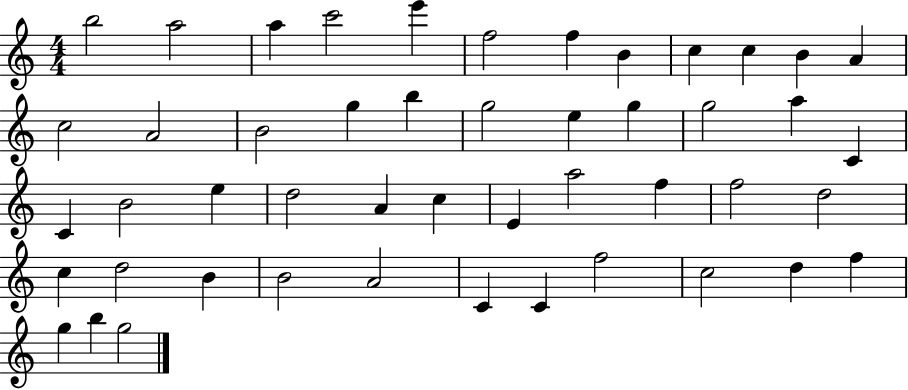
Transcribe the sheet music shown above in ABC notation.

X:1
T:
M:4/4
L:1/8
K:C
b4 a4 | a2 c'4 e'2 | f4 f2 B2 | c2 c2 B2 A2 |
c4 A4 | B4 g2 b2 | g4 e2 g2 | g4 a2 C2 |
C2 B4 e2 | d4 A2 c2 | E2 a4 f2 | f4 d4 |
c2 d4 B2 | B4 A4 | C2 C2 f4 | c4 d2 f2 |
g2 b2 g4 |]